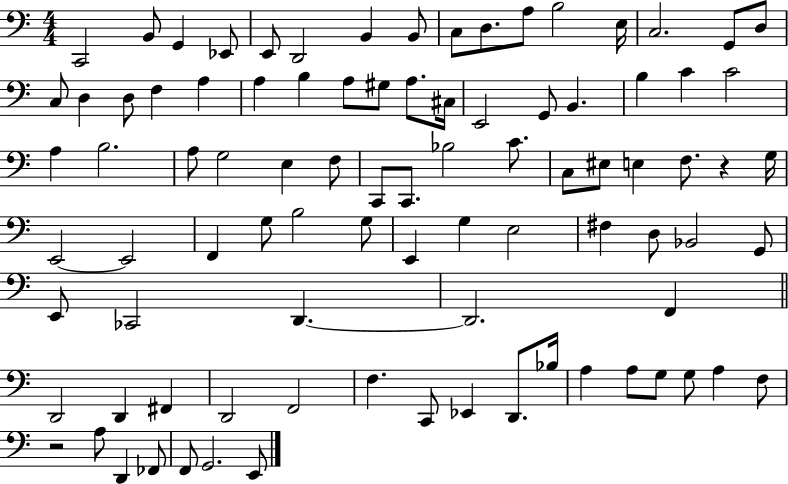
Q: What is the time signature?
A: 4/4